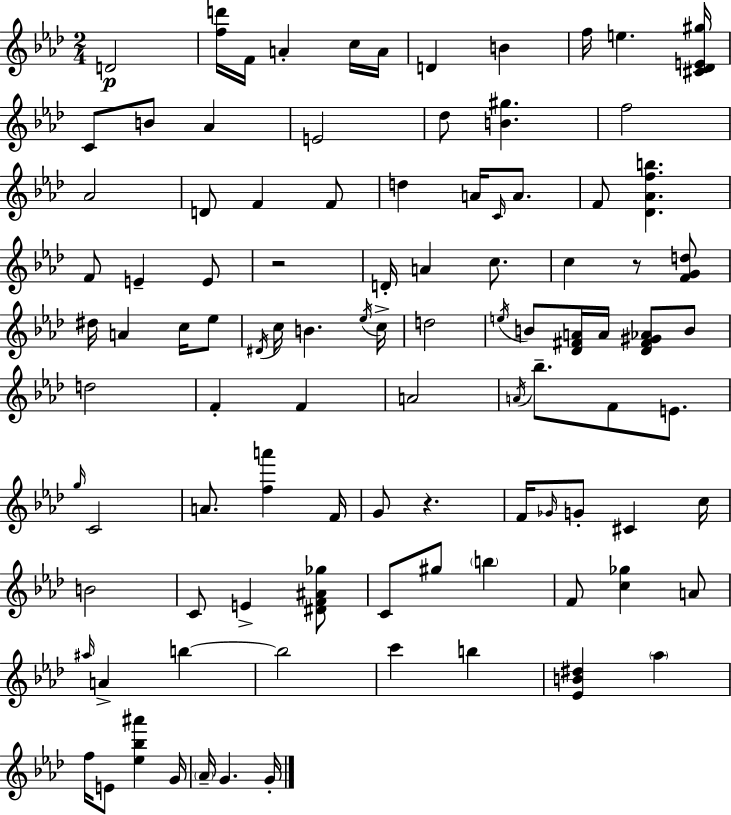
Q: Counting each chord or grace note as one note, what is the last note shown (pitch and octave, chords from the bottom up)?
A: G4